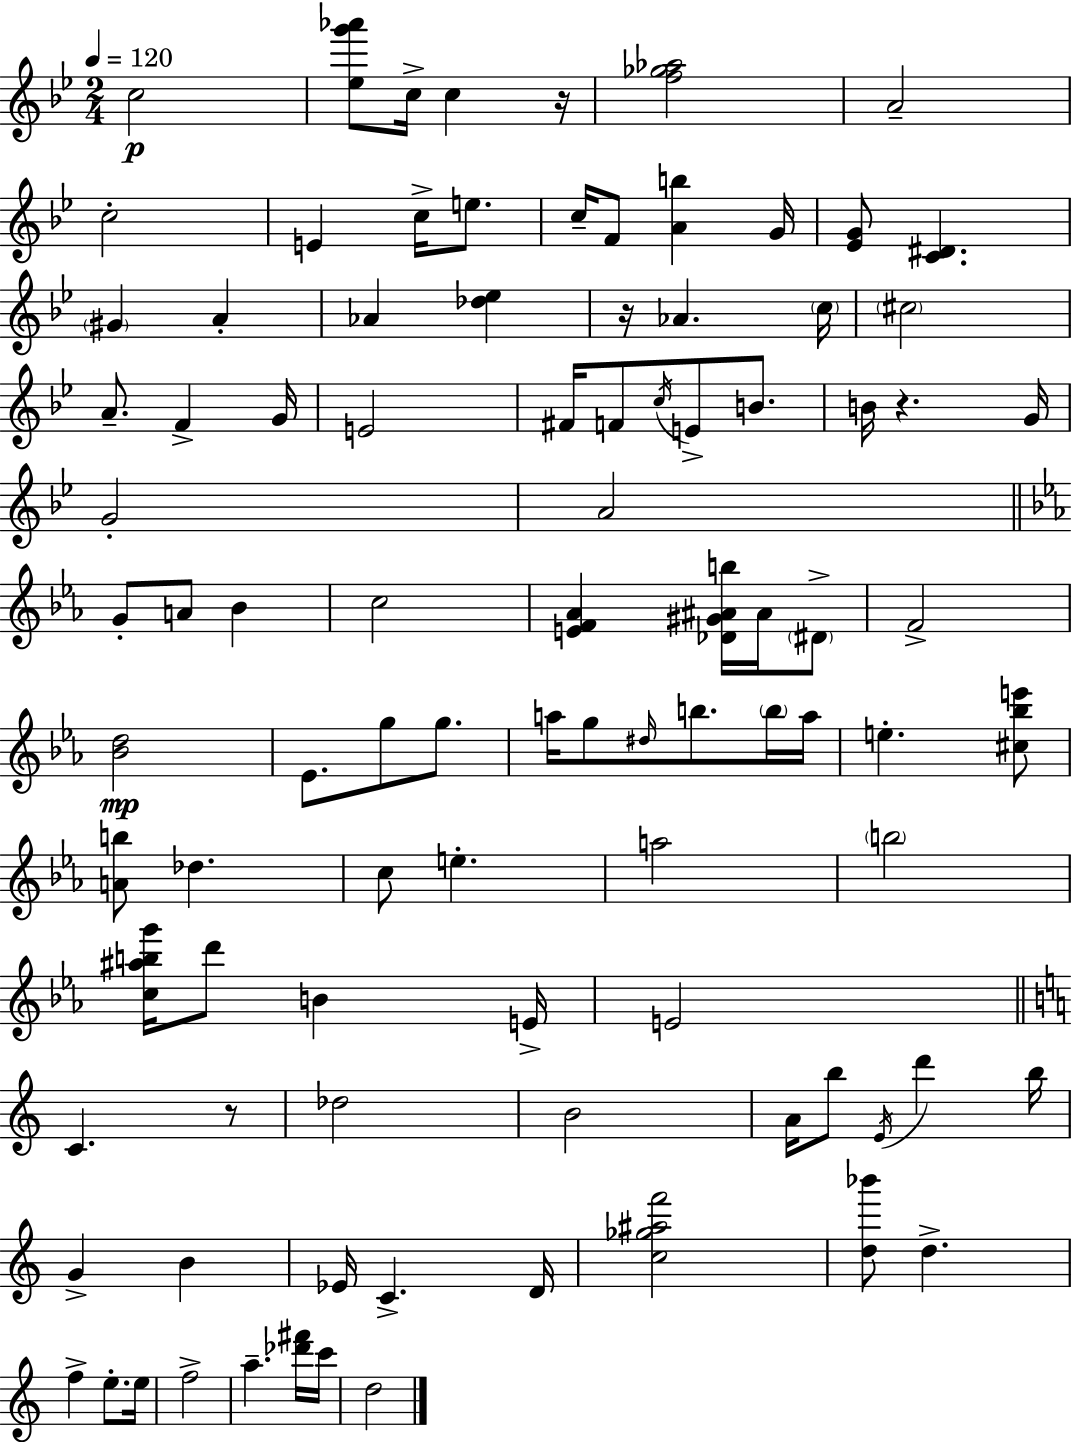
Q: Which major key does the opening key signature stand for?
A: Bb major